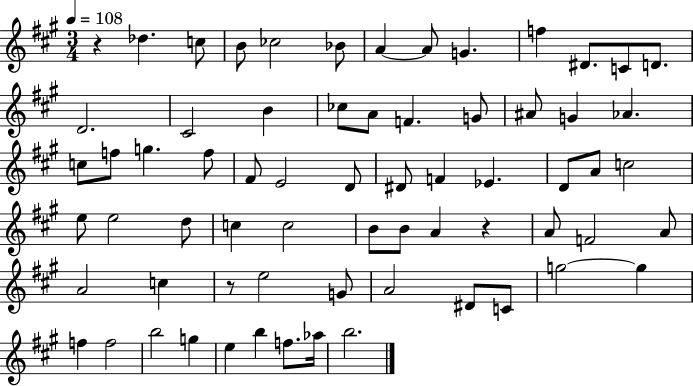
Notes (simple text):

R/q Db5/q. C5/e B4/e Cb5/h Bb4/e A4/q A4/e G4/q. F5/q D#4/e. C4/e D4/e. D4/h. C#4/h B4/q Cb5/e A4/e F4/q. G4/e A#4/e G4/q Ab4/q. C5/e F5/e G5/q. F5/e F#4/e E4/h D4/e D#4/e F4/q Eb4/q. D4/e A4/e C5/h E5/e E5/h D5/e C5/q C5/h B4/e B4/e A4/q R/q A4/e F4/h A4/e A4/h C5/q R/e E5/h G4/e A4/h D#4/e C4/e G5/h G5/q F5/q F5/h B5/h G5/q E5/q B5/q F5/e. Ab5/s B5/h.